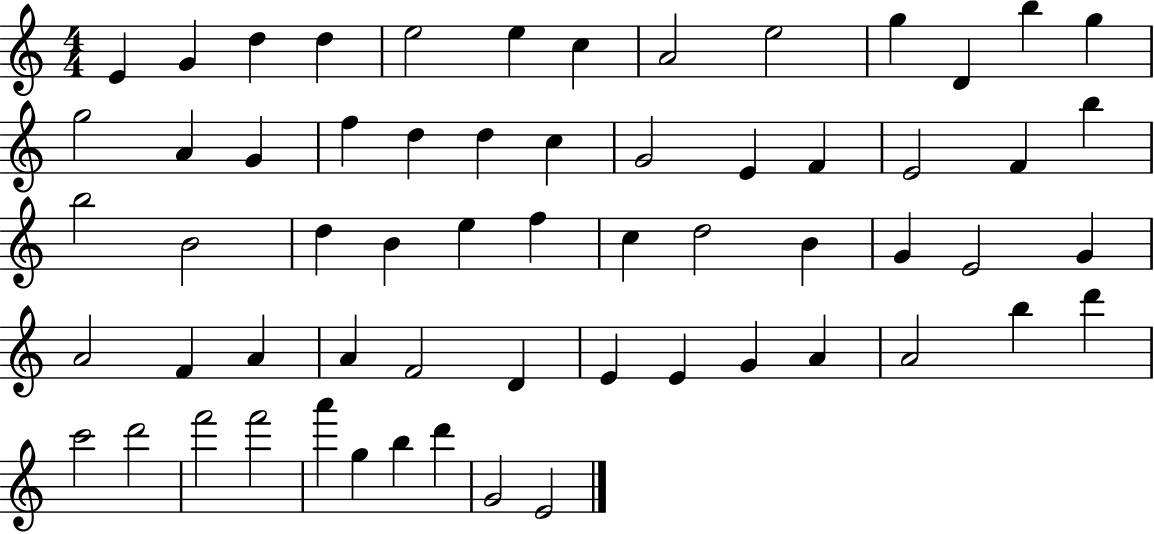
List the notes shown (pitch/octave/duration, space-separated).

E4/q G4/q D5/q D5/q E5/h E5/q C5/q A4/h E5/h G5/q D4/q B5/q G5/q G5/h A4/q G4/q F5/q D5/q D5/q C5/q G4/h E4/q F4/q E4/h F4/q B5/q B5/h B4/h D5/q B4/q E5/q F5/q C5/q D5/h B4/q G4/q E4/h G4/q A4/h F4/q A4/q A4/q F4/h D4/q E4/q E4/q G4/q A4/q A4/h B5/q D6/q C6/h D6/h F6/h F6/h A6/q G5/q B5/q D6/q G4/h E4/h